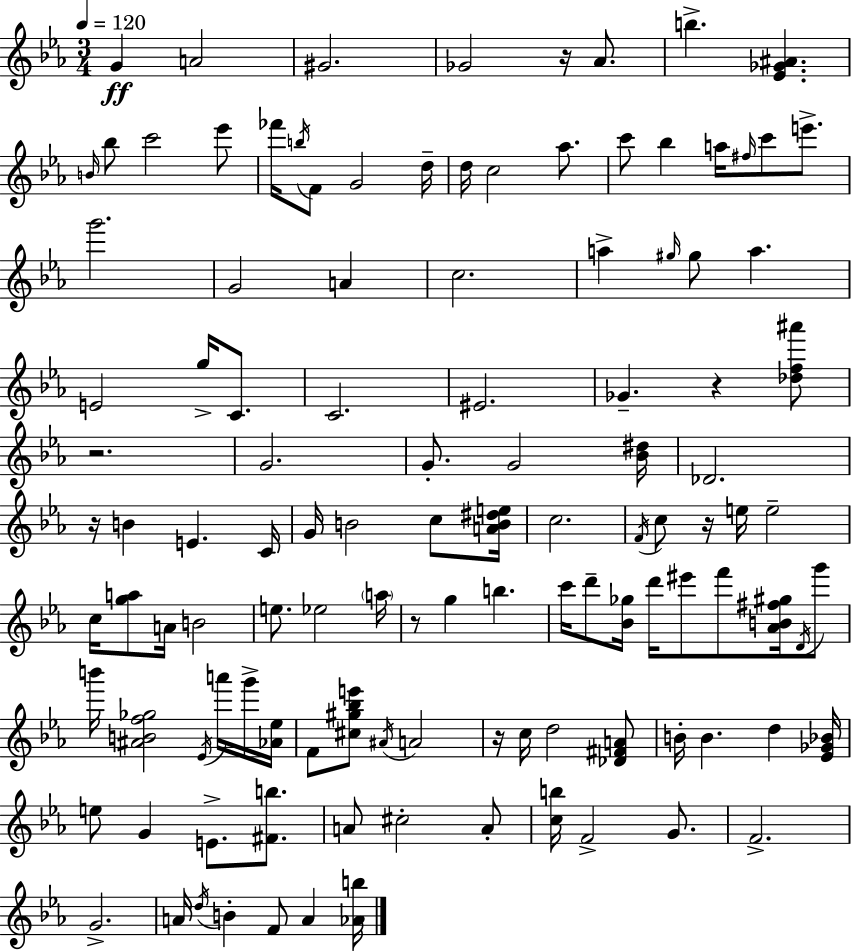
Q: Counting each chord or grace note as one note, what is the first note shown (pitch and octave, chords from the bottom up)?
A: G4